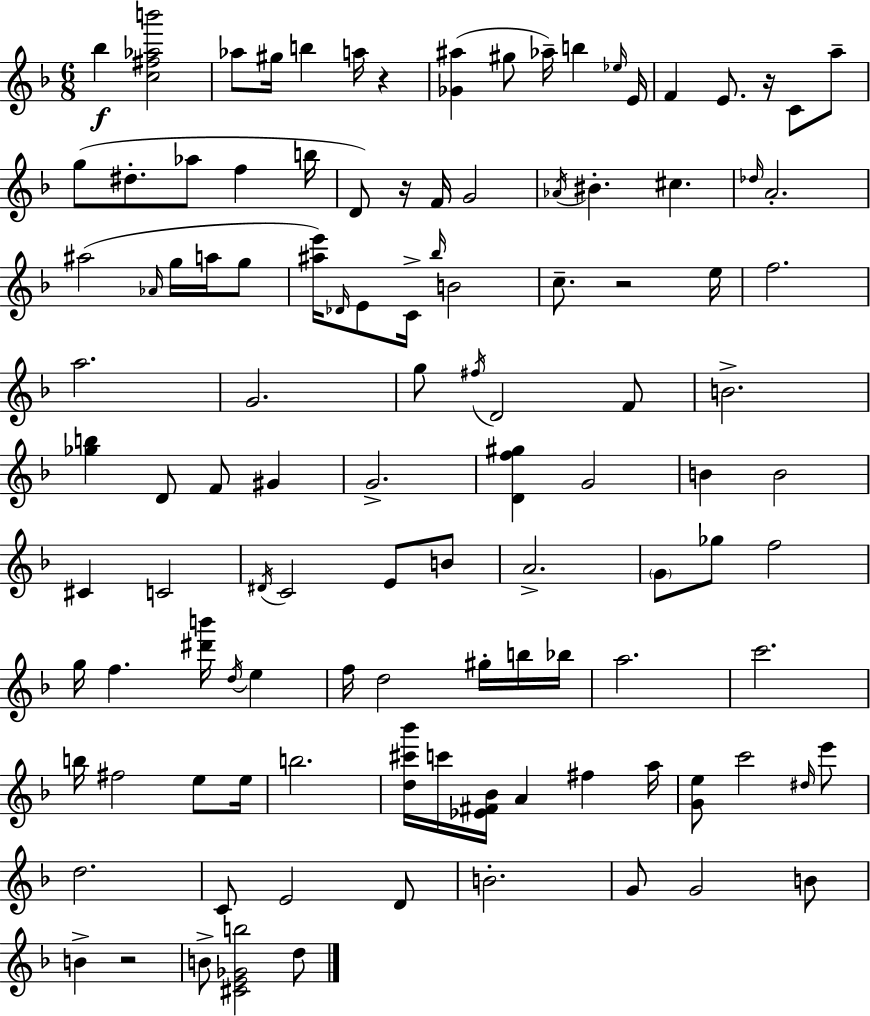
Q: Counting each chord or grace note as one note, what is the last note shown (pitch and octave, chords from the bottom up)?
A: D5